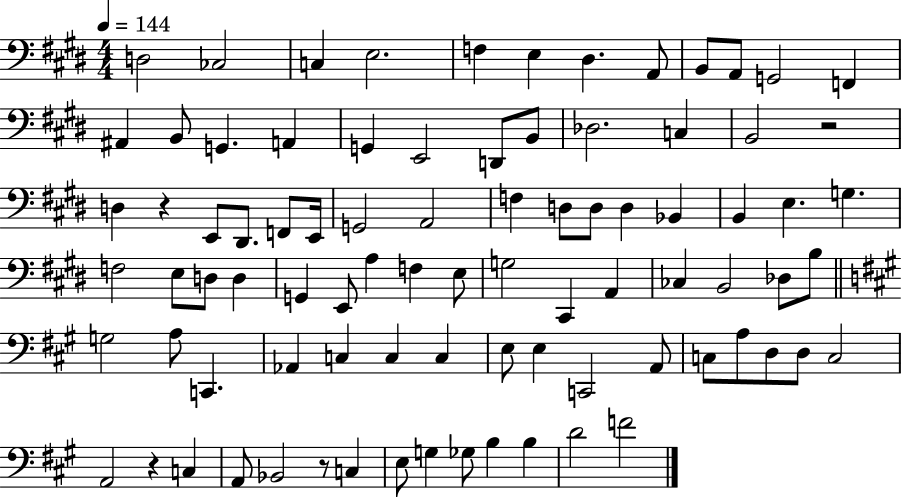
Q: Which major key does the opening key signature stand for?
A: E major